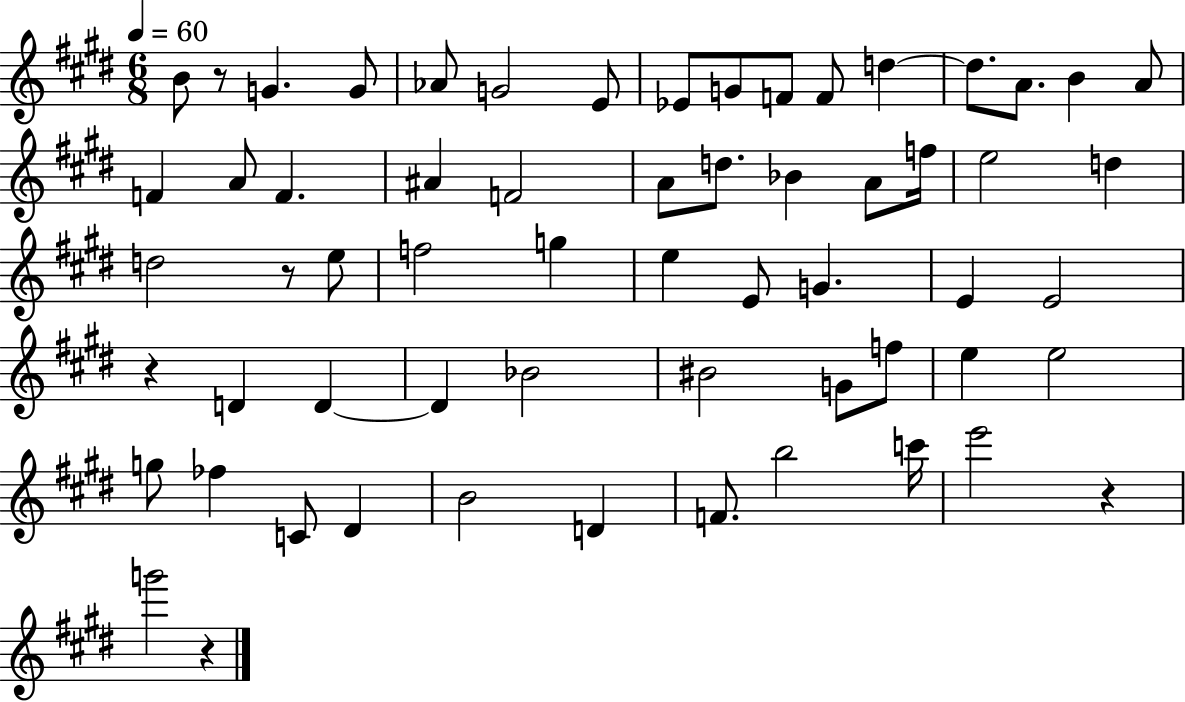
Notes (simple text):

B4/e R/e G4/q. G4/e Ab4/e G4/h E4/e Eb4/e G4/e F4/e F4/e D5/q D5/e. A4/e. B4/q A4/e F4/q A4/e F4/q. A#4/q F4/h A4/e D5/e. Bb4/q A4/e F5/s E5/h D5/q D5/h R/e E5/e F5/h G5/q E5/q E4/e G4/q. E4/q E4/h R/q D4/q D4/q D4/q Bb4/h B#4/h G4/e F5/e E5/q E5/h G5/e Fb5/q C4/e D#4/q B4/h D4/q F4/e. B5/h C6/s E6/h R/q G6/h R/q